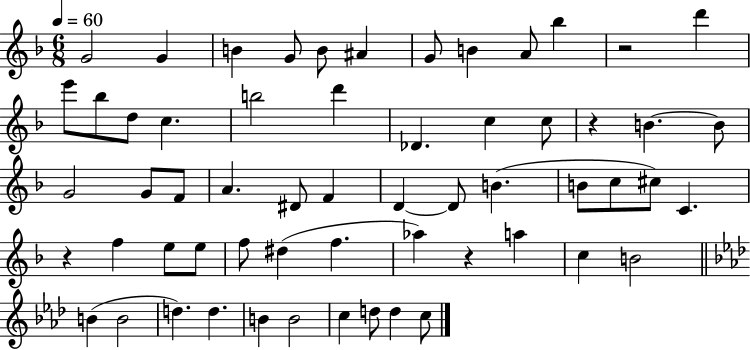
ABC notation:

X:1
T:
M:6/8
L:1/8
Q:1/4=60
K:F
G4 G2 | =B2 G =B ^A2 | G =B2 A _b2 | z4 d'2 |
e' b d c3 | =b4 d'2 | _D3 c2 c | z2 =B3- =B |
G4 G F | A3 ^D F2 | D2- D (=B3 | =B c ^c) =C3 |
z2 f2 e e | f (^d2 f3 | _a2) z2 =a2 | c2 =B4 ||
K:Ab
(=B2 =B4 | =d3) =d3 | =B2 =B4 | c2 =d =d2 c |]